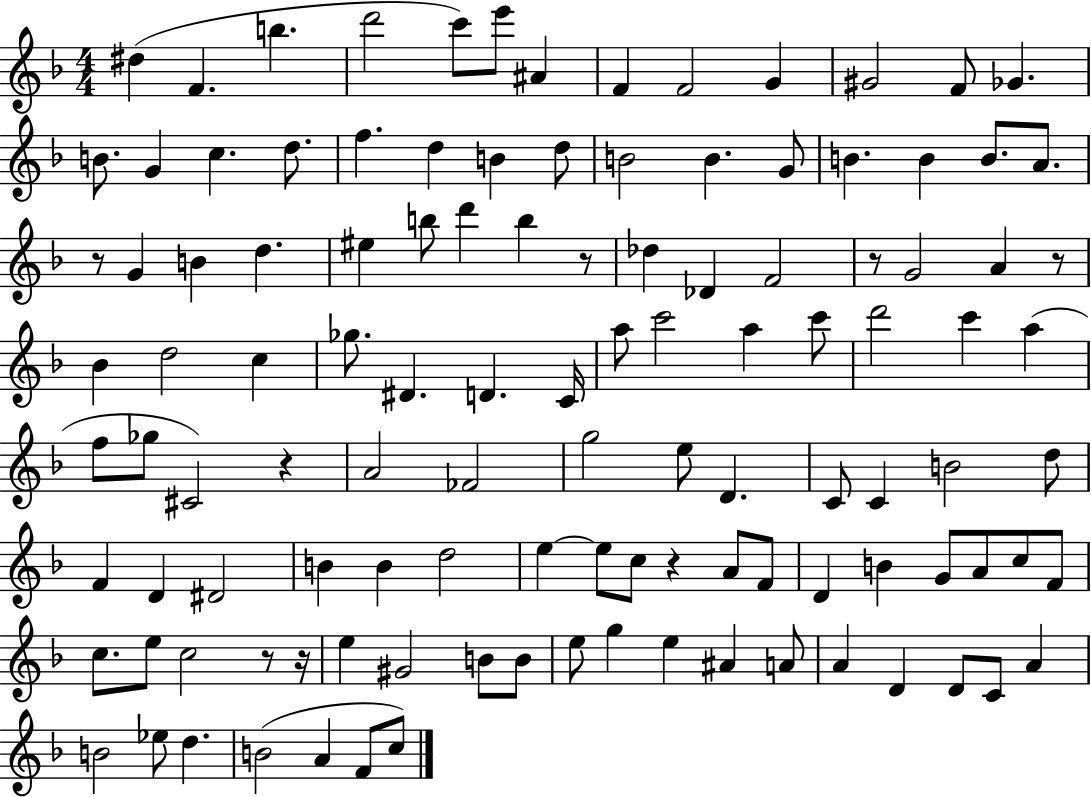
D#5/q F4/q. B5/q. D6/h C6/e E6/e A#4/q F4/q F4/h G4/q G#4/h F4/e Gb4/q. B4/e. G4/q C5/q. D5/e. F5/q. D5/q B4/q D5/e B4/h B4/q. G4/e B4/q. B4/q B4/e. A4/e. R/e G4/q B4/q D5/q. E#5/q B5/e D6/q B5/q R/e Db5/q Db4/q F4/h R/e G4/h A4/q R/e Bb4/q D5/h C5/q Gb5/e. D#4/q. D4/q. C4/s A5/e C6/h A5/q C6/e D6/h C6/q A5/q F5/e Gb5/e C#4/h R/q A4/h Fb4/h G5/h E5/e D4/q. C4/e C4/q B4/h D5/e F4/q D4/q D#4/h B4/q B4/q D5/h E5/q E5/e C5/e R/q A4/e F4/e D4/q B4/q G4/e A4/e C5/e F4/e C5/e. E5/e C5/h R/e R/s E5/q G#4/h B4/e B4/e E5/e G5/q E5/q A#4/q A4/e A4/q D4/q D4/e C4/e A4/q B4/h Eb5/e D5/q. B4/h A4/q F4/e C5/e